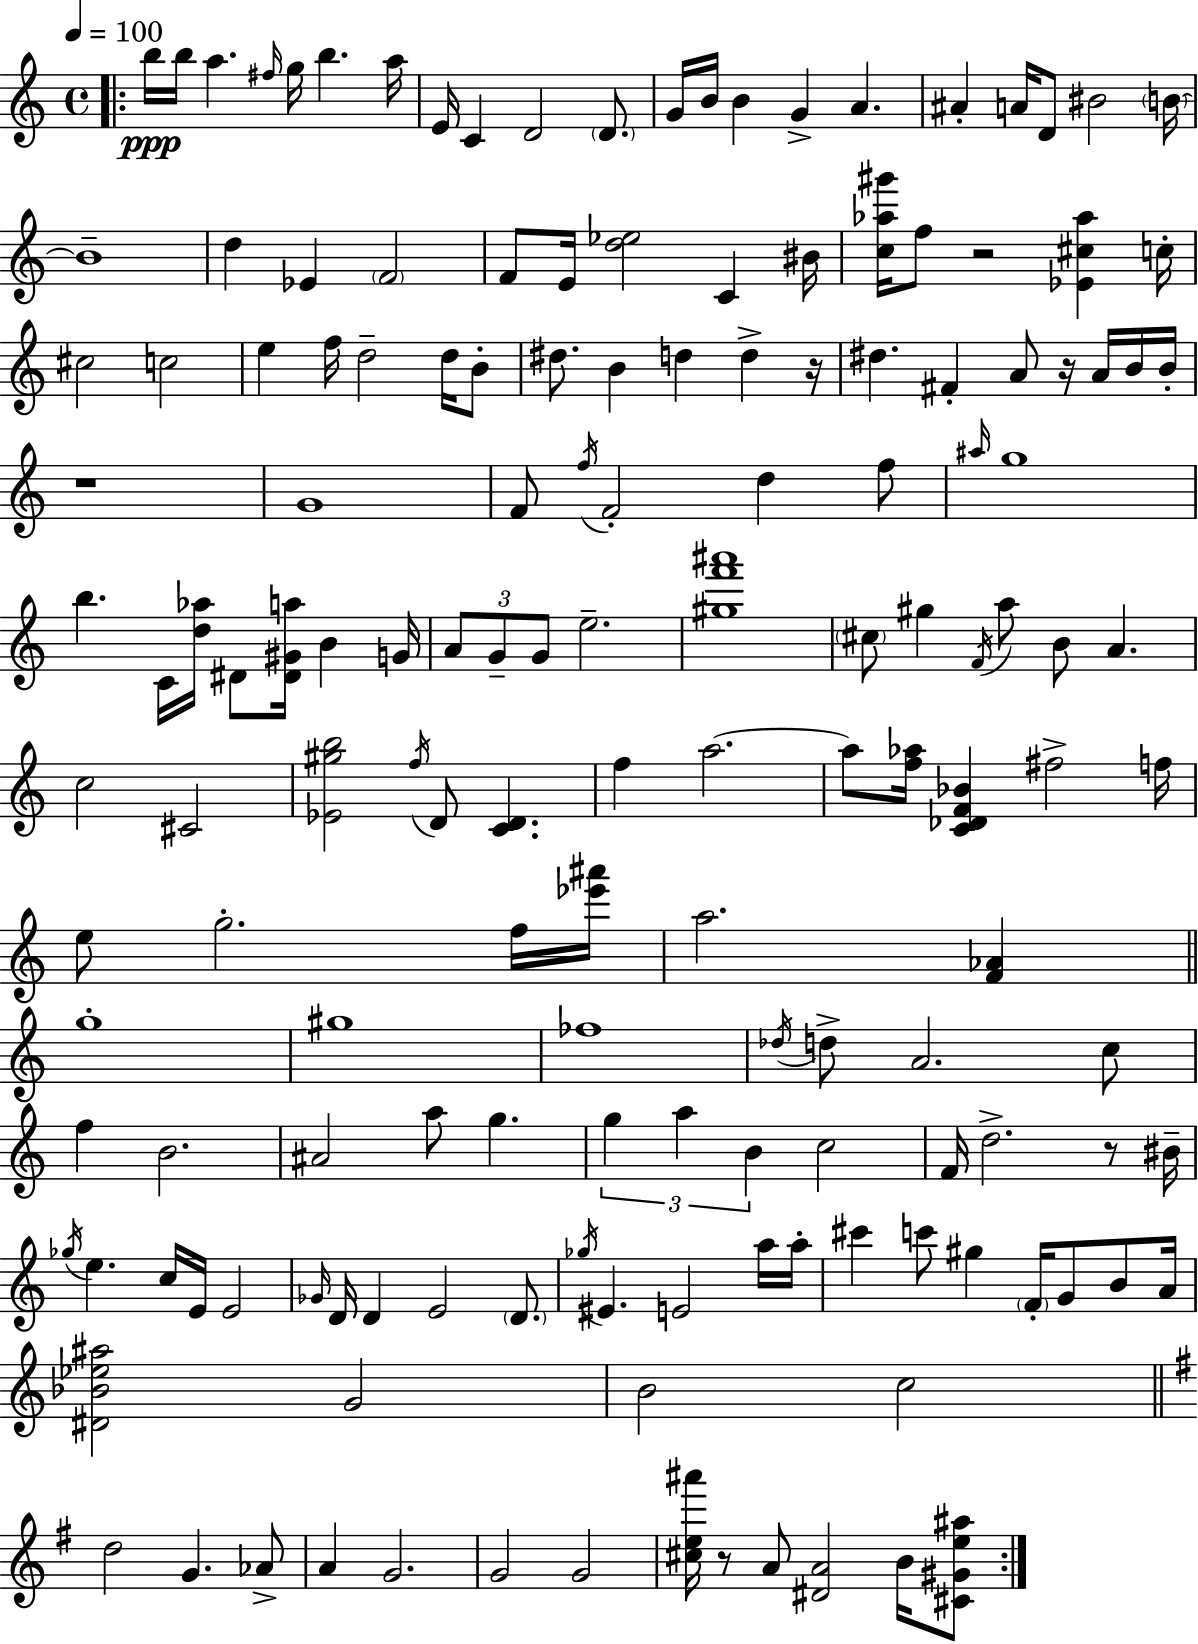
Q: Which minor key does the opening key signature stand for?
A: A minor